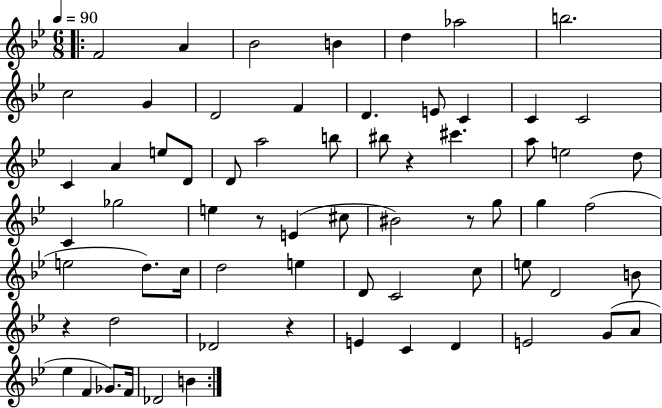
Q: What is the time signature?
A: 6/8